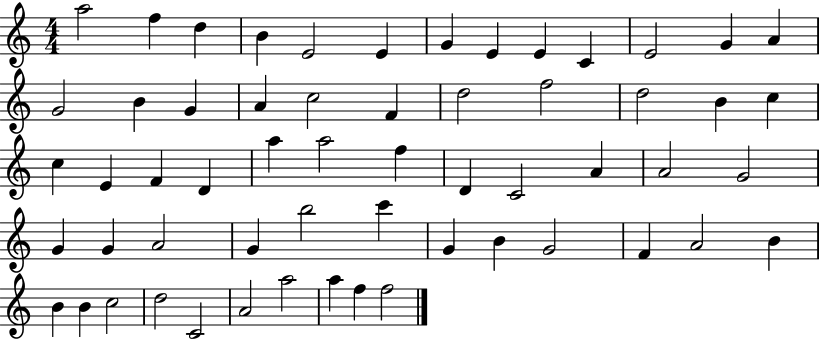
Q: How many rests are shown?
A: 0